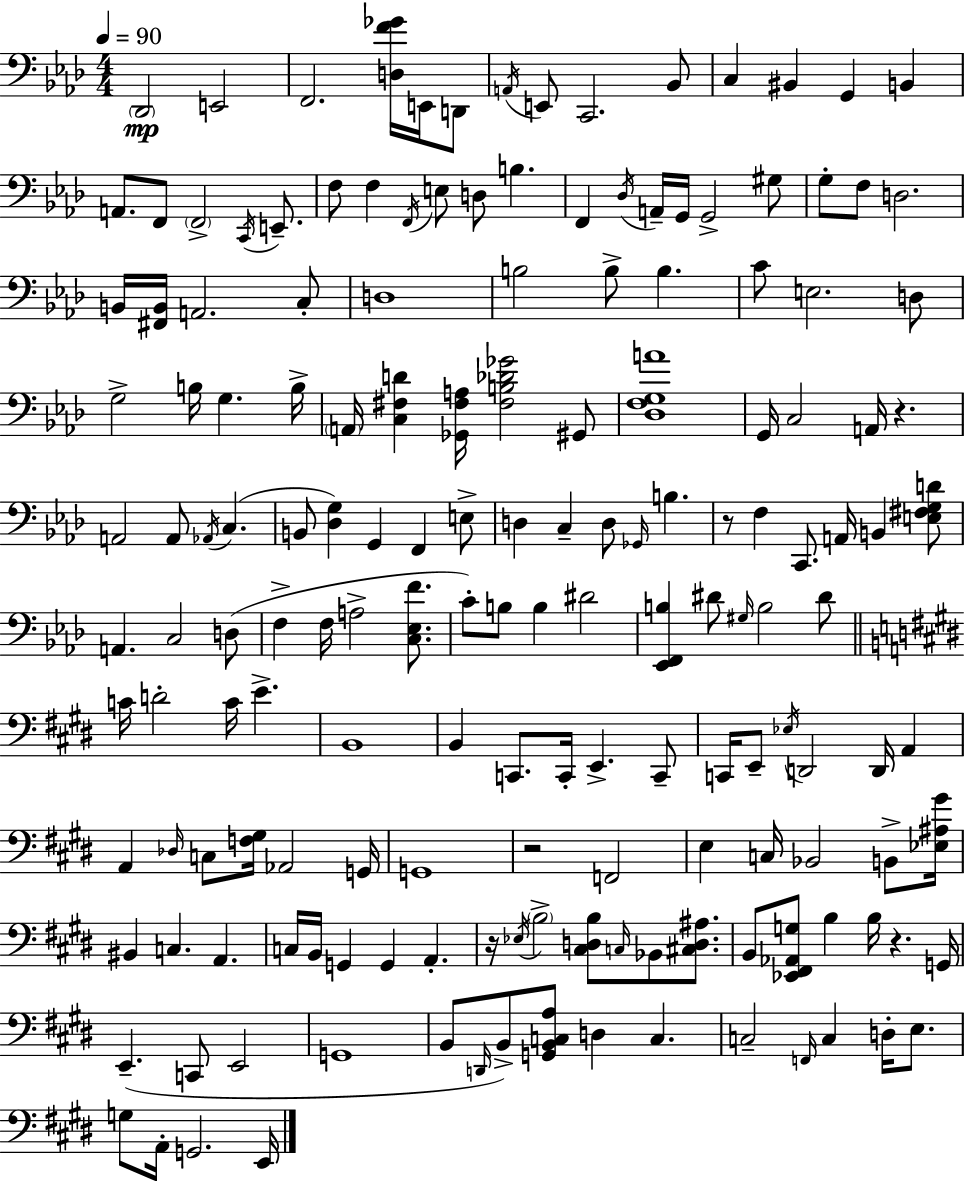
{
  \clef bass
  \numericTimeSignature
  \time 4/4
  \key f \minor
  \tempo 4 = 90
  \parenthesize des,2\mp e,2 | f,2. <d f' ges'>16 e,16 d,8 | \acciaccatura { a,16 } e,8 c,2. bes,8 | c4 bis,4 g,4 b,4 | \break a,8. f,8 \parenthesize f,2-> \acciaccatura { c,16 } e,8.-- | f8 f4 \acciaccatura { f,16 } e8 d8 b4. | f,4 \acciaccatura { des16 } a,16-- g,16 g,2-> gis8 | g8-. f8 d2. | \break b,16 <fis, b,>16 a,2. c8-. | d1 | b2 b8-> b4. | c'8 e2. d8 | \break g2-> b16 g4. b16-> | \parenthesize a,16 <c fis d'>4 <ges, fis a>16 <fis b des' ges'>2 gis,8 | <des f g a'>1 | g,16 c2 a,16 r4. | \break a,2 a,8 \acciaccatura { aes,16 } c4.( | b,8 <des g>4) g,4 f,4 e8-> | d4 c4-- d8 \grace { ges,16 } b4. | r8 f4 c,8. a,16 b,4 <e fis g d'>8 | \break a,4. c2 d8( | f4-> f16 a2-> <c ees f'>8. | c'8-.) b8 b4 dis'2 | <ees, f, b>4 dis'8 \grace { gis16 } b2 dis'8 | \break \bar "||" \break \key e \major c'16 d'2-. c'16 e'4.-> | b,1 | b,4 c,8. c,16-. e,4.-> c,8-- | c,16 e,8-- \acciaccatura { ees16 } d,2 d,16 a,4 | \break a,4 \grace { des16 } c8 <f gis>16 aes,2 g,16 | g,1 | r2 f,2 | e4 c16 bes,2 b,8-> <ees ais gis'>16 | \break bis,4 c4. a,4. | c16 b,16 g,4 g,4 a,4.-. | r16 \acciaccatura { ees16 } \parenthesize b2-> <cis d b>8 \grace { c16 } bes,8 <cis d ais>8. | b,8 <ees, fis, aes, g>8 b4 b16 r4. g,16 | \break e,4.--( c,8 e,2 | g,1 | b,8 \grace { d,16 }) b,8-> <g, b, c a>8 d4 c4. | c2-- \grace { f,16 } c4 d16-. e8. | \break g8 a,16-. g,2. e,16 | \bar "|."
}